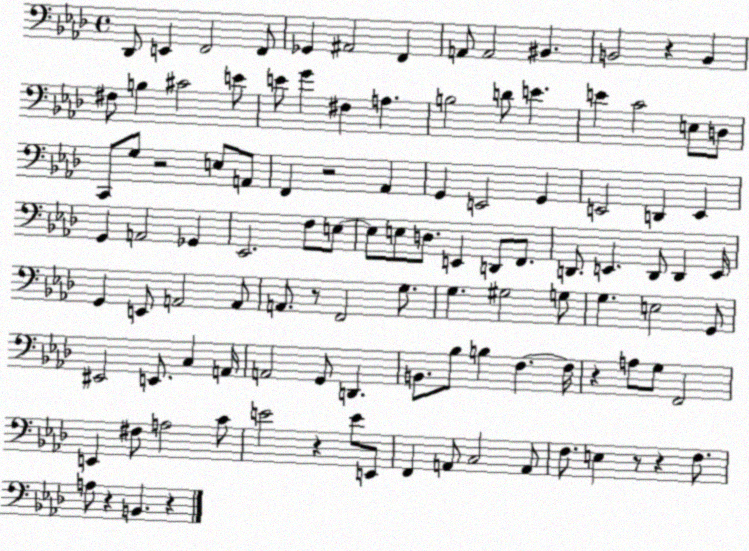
X:1
T:
M:C
L:1/8
K:Ab clef=bass
D,, =E,,2 F,,4 F,, | _G,,2 ^A,,4 F,,2 | =A,, =A,,4 ^B,,3 | =B,,4 z2 =B,,2 |
^F, =B,2 ^C4 =E | =E G2 ^F,2 =A,3 | =B,4 =D =E3 | =E2 C4 =E, =D, |
C,, G, z4 =E, =A,, | F,,2 z4 A,,2 | G,,2 =E,,4 G,,2 | =E,,4 =D,,2 =E,,2 |
G,,2 =A,,4 _G,,2 | E,,6 F, =E,- | =E, =E, =D,3/2 =E,,2 =D,, F,,3/2 | =D,,3/2 =E,,3 =D,, =D,,2 =E,,/2 |
G,,2 =E,, =A,,4 =A,, | =A,,3/2 z F,,4 G,3/2 | G,3 ^G,4 =G, | G,3 =E,4 G,, |
^E,,4 =E,,3/2 C,2 =A,,/2 | =A,,4 G,, =D,,3 | =B,,3/2 _B, =B,2 F,3- F,/2 | z2 =A, G, F,,4 |
=E,,2 ^F, =A,4 C | =E4 z2 =E =E,, | F,,2 =A,, C,4 =A,, | F,3/2 =E,2 z z2 F,3/2 |
=A, z2 =B,,3 z2 |]